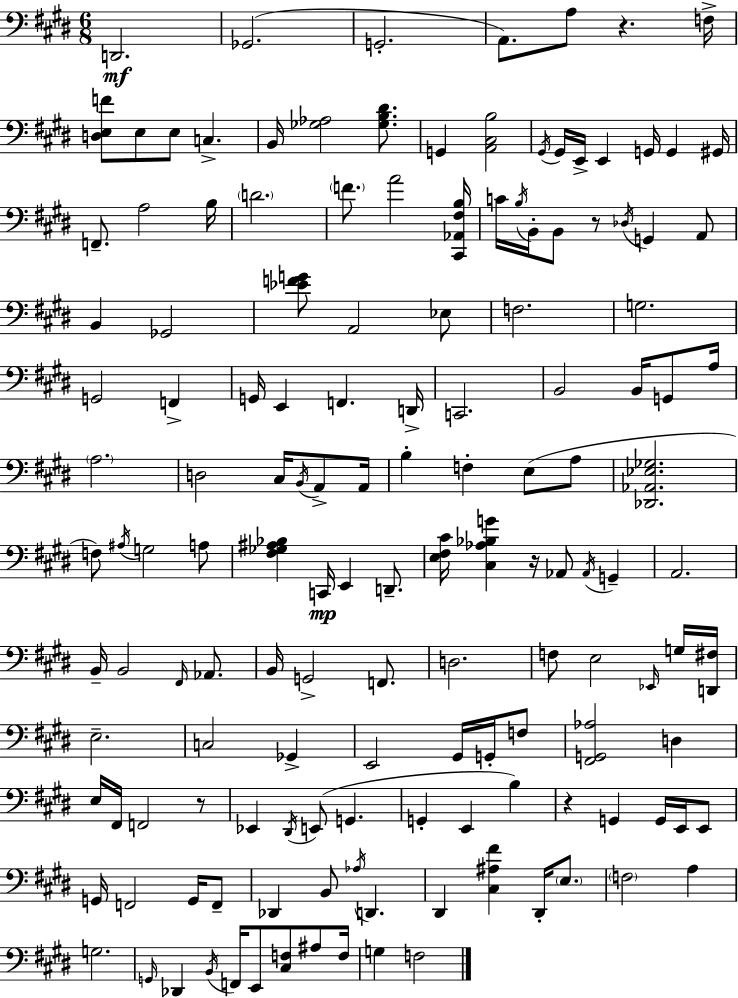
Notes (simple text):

D2/h. Gb2/h. G2/h. A2/e. A3/e R/q. F3/s [D3,E3,F4]/e E3/e E3/e C3/q. B2/s [Gb3,Ab3]/h [Gb3,B3,D#4]/e. G2/q [A2,C#3,B3]/h {G#2/s} G#2/s E2/s E2/q G2/s G2/q G#2/s F2/e. A3/h B3/s D4/h. F4/e. A4/h [C#2,Ab2,F#3,B3]/s C4/s {B3/s} B2/s B2/e R/e {Db3/s} G2/q A2/e B2/q Gb2/h [Eb4,F4,G4]/e A2/h Eb3/e F3/h. G3/h. G2/h F2/q G2/s E2/q F2/q. D2/s C2/h. B2/h B2/s G2/e A3/s A3/h. D3/h C#3/s {B2/s} A2/e A2/s B3/q F3/q E3/e A3/e [Db2,Ab2,Eb3,Gb3]/h. F3/e {A#3/s} G3/h A3/e [F#3,Gb3,A#3,Bb3]/q C2/s E2/q D2/e. [E3,F#3,C#4]/s [C#3,Ab3,Bb3,G4]/q R/s Ab2/e {Ab2/s} G2/q A2/h. B2/s B2/h {F#2/s} Ab2/e. B2/s G2/h F2/e. D3/h. F3/e E3/h {Eb2/s} G3/s [D2,F#3]/s E3/h. C3/h Gb2/q E2/h G#2/s G2/s F3/e [F#2,G2,Ab3]/h D3/q E3/s F#2/s F2/h R/e Eb2/q {D#2/s} E2/e G2/q. G2/q E2/q B3/q R/q G2/q G2/s E2/s E2/e G2/s F2/h G2/s F2/e Db2/q B2/e {Ab3/s} D2/q. D#2/q [C#3,A#3,F#4]/q D#2/s E3/e. F3/h A3/q G3/h. {G2/s} Db2/q {B2/s} F2/s E2/e [C#3,F3]/e A#3/e F3/s G3/q F3/h